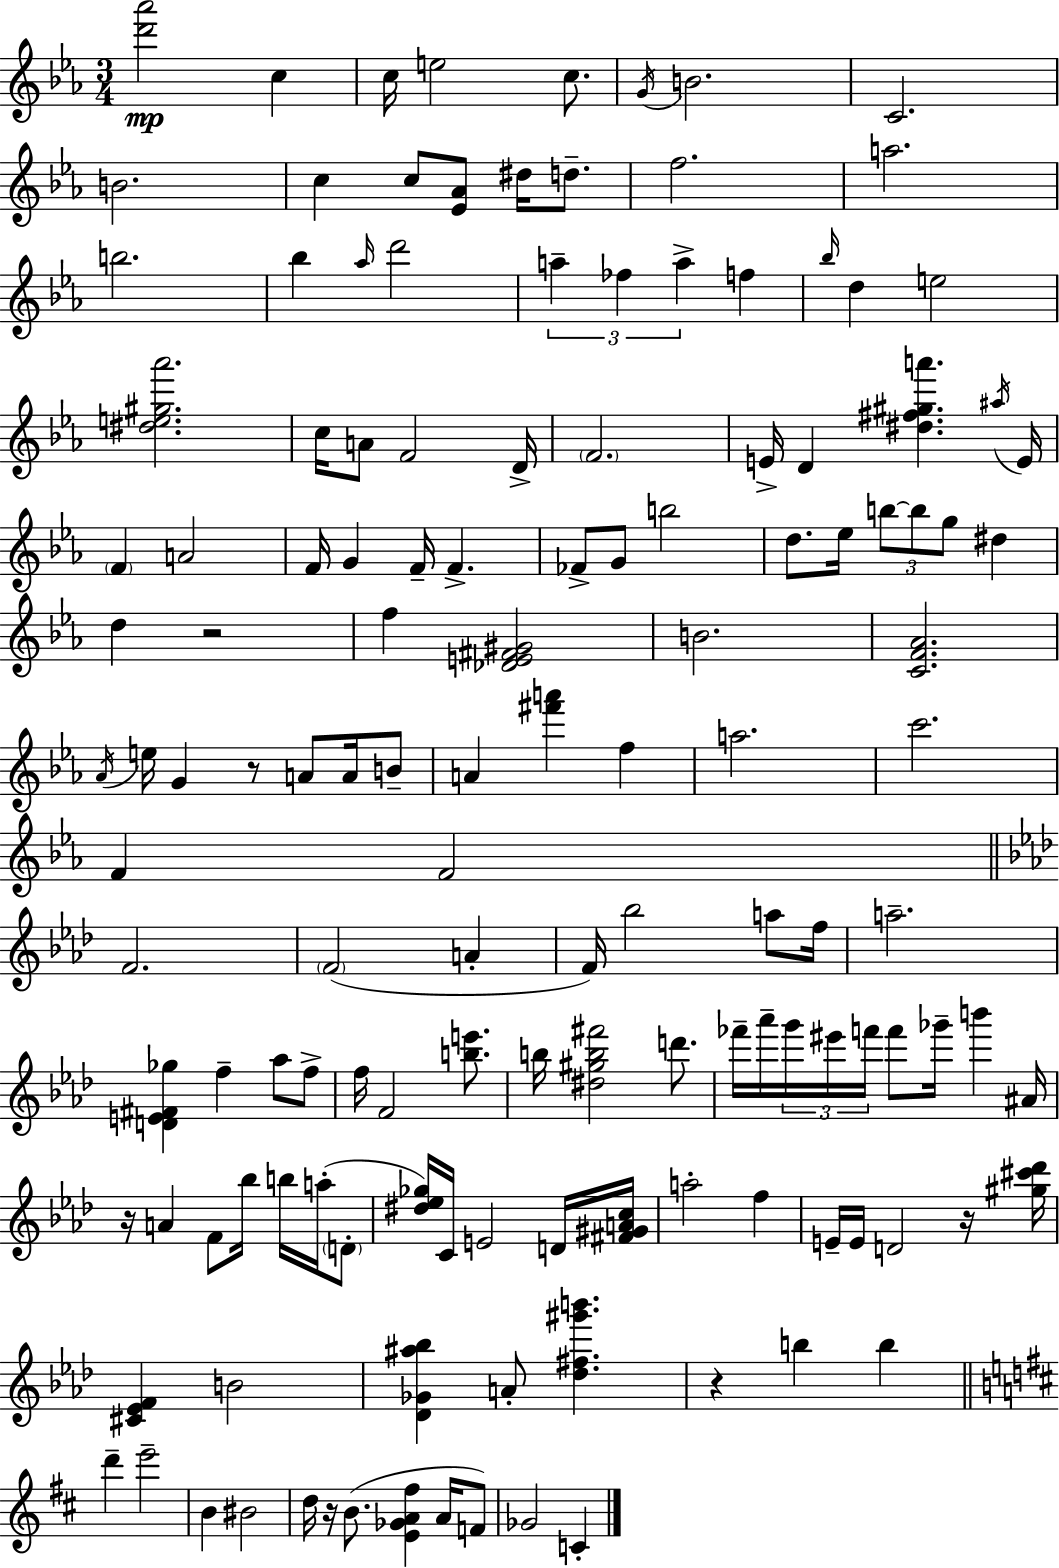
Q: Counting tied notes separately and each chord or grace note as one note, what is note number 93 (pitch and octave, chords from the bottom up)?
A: E#6